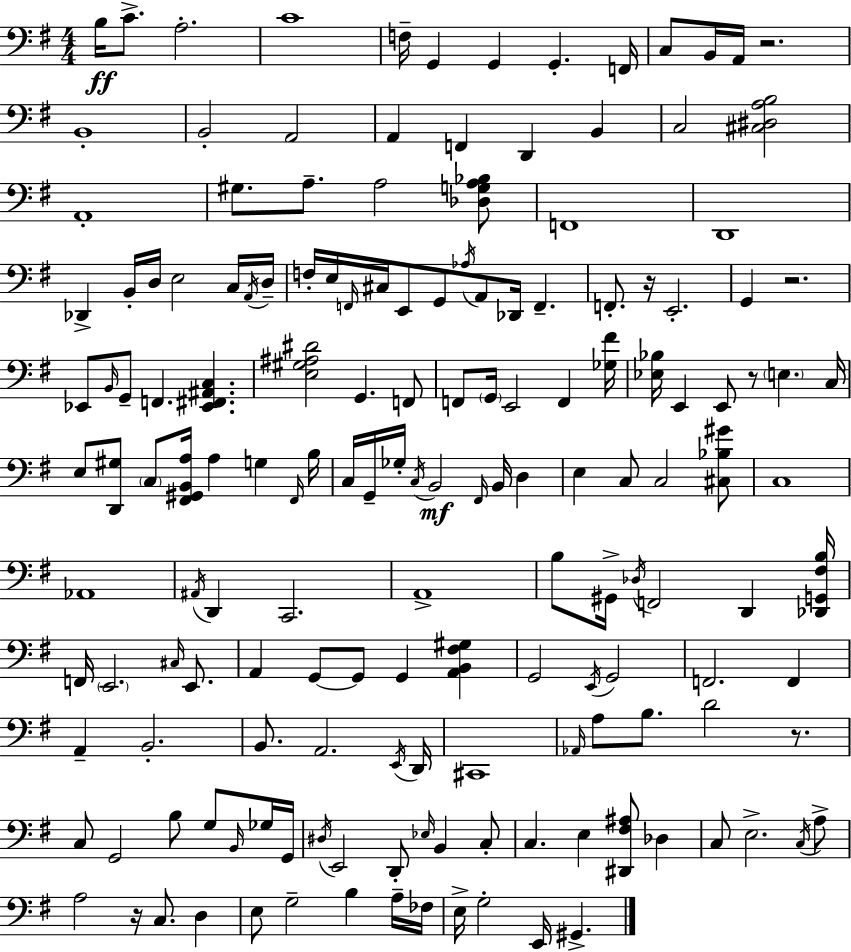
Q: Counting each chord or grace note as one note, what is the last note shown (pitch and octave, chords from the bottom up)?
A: G#2